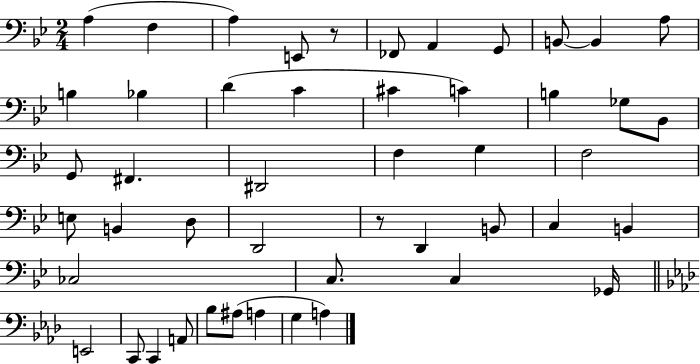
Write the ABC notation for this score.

X:1
T:
M:2/4
L:1/8
K:Bb clef=bass
(A,2 F,2 | A,2) =E,, z | _F,, A,,2 G,, | =B,,- =B,,2 A, |
=B,2 _B,2 | (D2 C2 | ^C2 =C2) | =B,2 _G, _B,, |
G,, ^F,,3 | ^D,,4 | F,2 G,2 | F,4 |
=E, =B,,2 D, | D,,4 | z D,,2 =B,, | C,2 =B,,2 |
_C,4 | C,3/2 C,2 _G,,/2 ||
K:Ab clef=bass
=E,,4 | C,, C,,2 =A,, | B, (^A, =A,2 | G,2 =A,2) |]